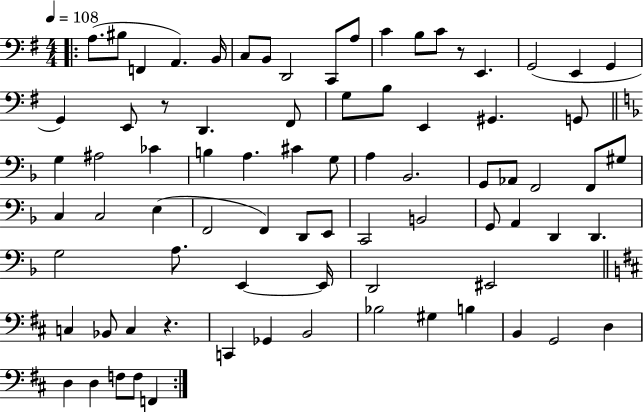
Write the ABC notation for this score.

X:1
T:
M:4/4
L:1/8
Q:1/4=108
K:G clef=bass
|: (A,3/2 ^B, =F,,2 A,,3) =B,,/2 | C, B,, D,,4 C,, A, | C2 B, C z E,,3 | (G,,4 E,,2 G,,2 |
G,,2) E,, z D,,3 F,, | G, B, E,,2 ^G,,3 =G,, ||
K:Dm clef=bass
G,2 ^A,4 _C2 | =B,2 A,3 ^C2 G, | A,2 B,,6 | G,, _A,, F,,4 F,, ^G, |
C,2 C,4 (E,2 | F,,4 F,,2) D,, E,, | C,,4 =B,,4 | G,, A,,2 D,,2 D,,3 |
G,4 A,3/2 E,,2- E,,/2 | D,,4 ^E,,4 ||
K:Bm clef=bass
=C,2 _B,, =C,2 z3 | =C,,2 _G,,2 B,,4 | _B,4 ^G,2 =B,2 | B,,2 G,,4 D,2 |
D,2 D,2 =F, =F, =F,,2 :|